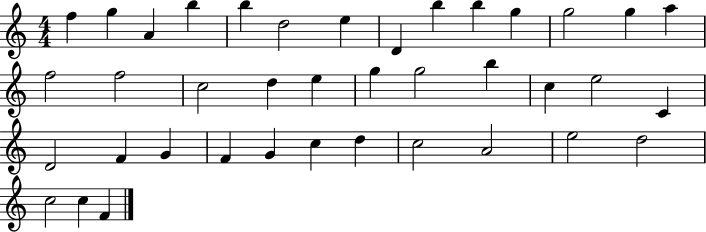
{
  \clef treble
  \numericTimeSignature
  \time 4/4
  \key c \major
  f''4 g''4 a'4 b''4 | b''4 d''2 e''4 | d'4 b''4 b''4 g''4 | g''2 g''4 a''4 | \break f''2 f''2 | c''2 d''4 e''4 | g''4 g''2 b''4 | c''4 e''2 c'4 | \break d'2 f'4 g'4 | f'4 g'4 c''4 d''4 | c''2 a'2 | e''2 d''2 | \break c''2 c''4 f'4 | \bar "|."
}